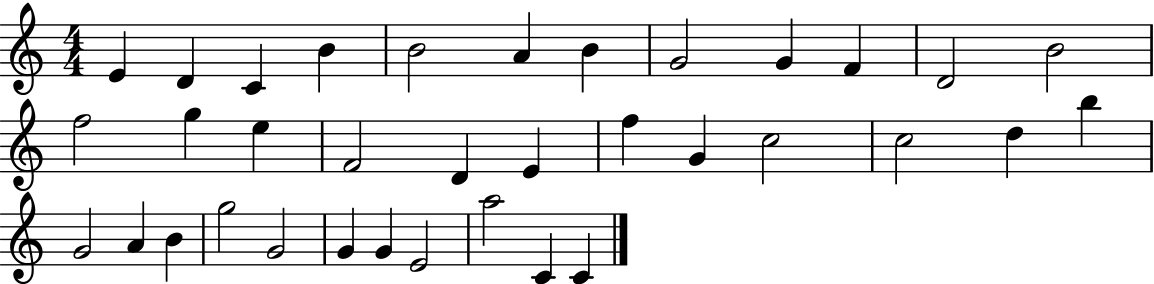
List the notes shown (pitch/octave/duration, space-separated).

E4/q D4/q C4/q B4/q B4/h A4/q B4/q G4/h G4/q F4/q D4/h B4/h F5/h G5/q E5/q F4/h D4/q E4/q F5/q G4/q C5/h C5/h D5/q B5/q G4/h A4/q B4/q G5/h G4/h G4/q G4/q E4/h A5/h C4/q C4/q